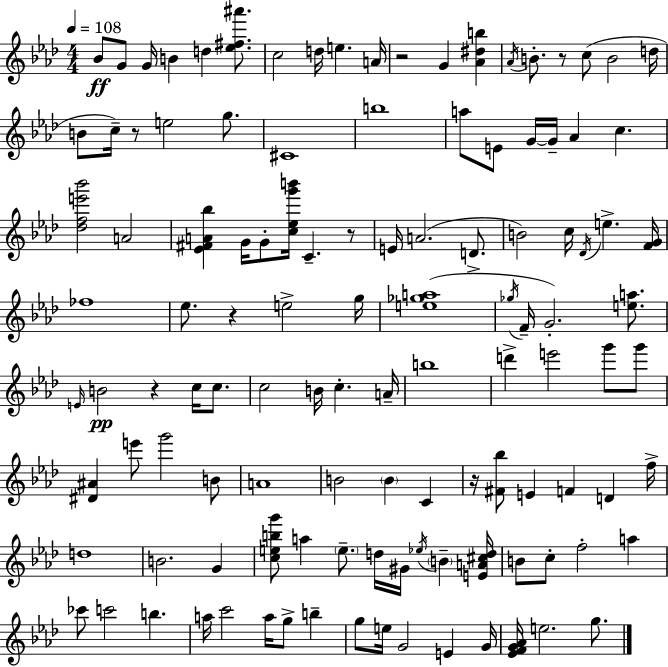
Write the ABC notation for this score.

X:1
T:
M:4/4
L:1/8
Q:1/4=108
K:Ab
!ff!B G G/2 =B2 =d2 [e^f^a']3/2 | c4 =d/2 =e3 =A/2 | z4 G2 [A^d=b]2 | {/A/2} .=B3/2 z (c =B4 =d/2 |
=B !tenuto!c/2) z =e4 g3/2 | ^C8 | =b8 | =a =E G/2- !tenuto!G/2 _A2 c3 |
[df=e'b']4 =A4 | [E^F=Ab]2 G/2 .G [ceg'=b']/2 !tenuto!C3 z | =E/2 (=A6 !accent!=D3/2 | =B4) c/2 {/D/2} !accent!=e3 [FG]/2 |
_f8 | e3/2 z2 !accent!=e4 g/2 | ([=e_g=a]8 | {/_g/2} !tenuto!F/2 .=G6) [=e=a]3/2 |
{=E/2} !pp!=B4 z2 c/2 c3/2 | c4 =B/2 .c3 !tenuto!=A/2 | =b8 | !accent!=d'2 =e'4 g' g' |
[^D^A]2 =e' g'4 =B | =A8 | =B4 =B2 C2 | z/2 [^Fb] =E2 =F2 =D2 !accent!=f/2 |
=d8 | =B6 G2 | [c=e=bg'] =a2 !tenuto!=e3/2 =d/2 ^G/2 {/_e/2} !tenuto!=B2 [=E=A^c=d]/2 | =B .c .f4 =a2 |
_c' =c'4 =b3 | =a/2 c'4 =a/2 !accent!g !tenuto!=b2 | g =e/2 G4 =E2 G/2 | [EFGA]/2 =e6 g3/2 |]